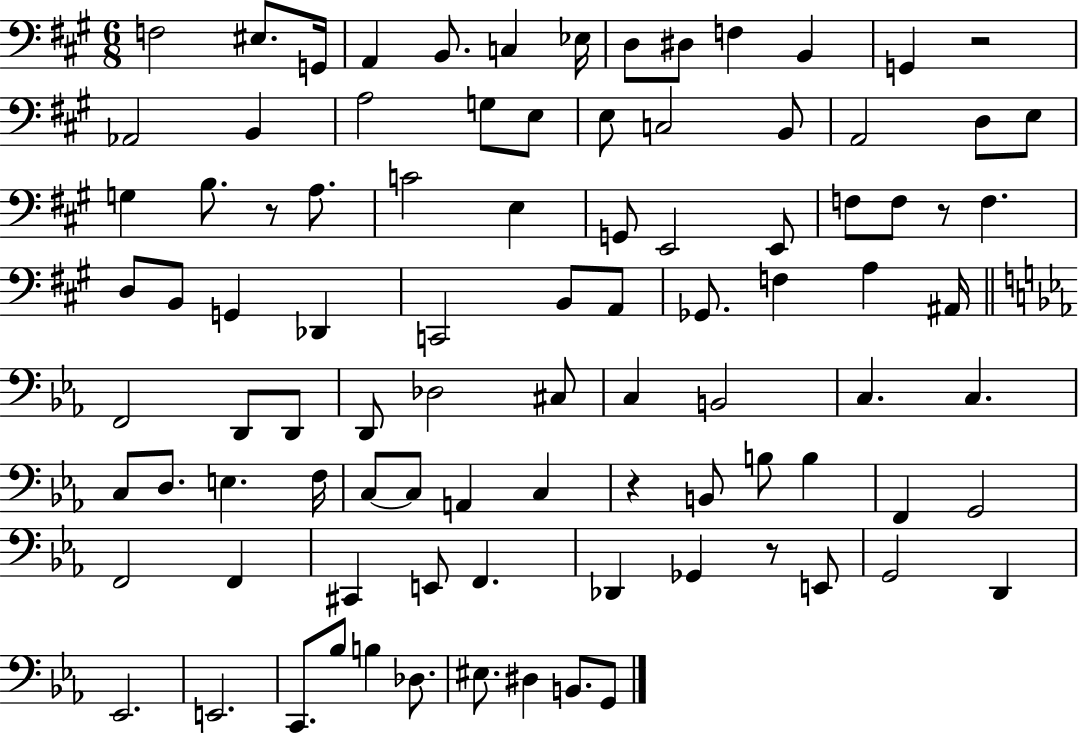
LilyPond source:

{
  \clef bass
  \numericTimeSignature
  \time 6/8
  \key a \major
  f2 eis8. g,16 | a,4 b,8. c4 ees16 | d8 dis8 f4 b,4 | g,4 r2 | \break aes,2 b,4 | a2 g8 e8 | e8 c2 b,8 | a,2 d8 e8 | \break g4 b8. r8 a8. | c'2 e4 | g,8 e,2 e,8 | f8 f8 r8 f4. | \break d8 b,8 g,4 des,4 | c,2 b,8 a,8 | ges,8. f4 a4 ais,16 | \bar "||" \break \key ees \major f,2 d,8 d,8 | d,8 des2 cis8 | c4 b,2 | c4. c4. | \break c8 d8. e4. f16 | c8~ c8 a,4 c4 | r4 b,8 b8 b4 | f,4 g,2 | \break f,2 f,4 | cis,4 e,8 f,4. | des,4 ges,4 r8 e,8 | g,2 d,4 | \break ees,2. | e,2. | c,8. bes8 b4 des8. | eis8. dis4 b,8. g,8 | \break \bar "|."
}